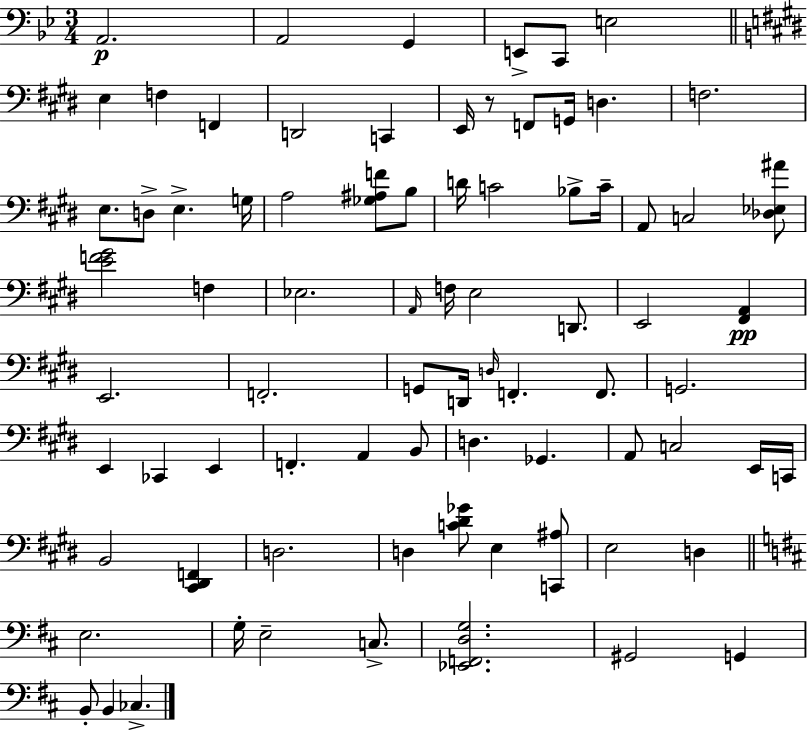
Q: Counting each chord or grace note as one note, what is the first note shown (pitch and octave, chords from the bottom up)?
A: A2